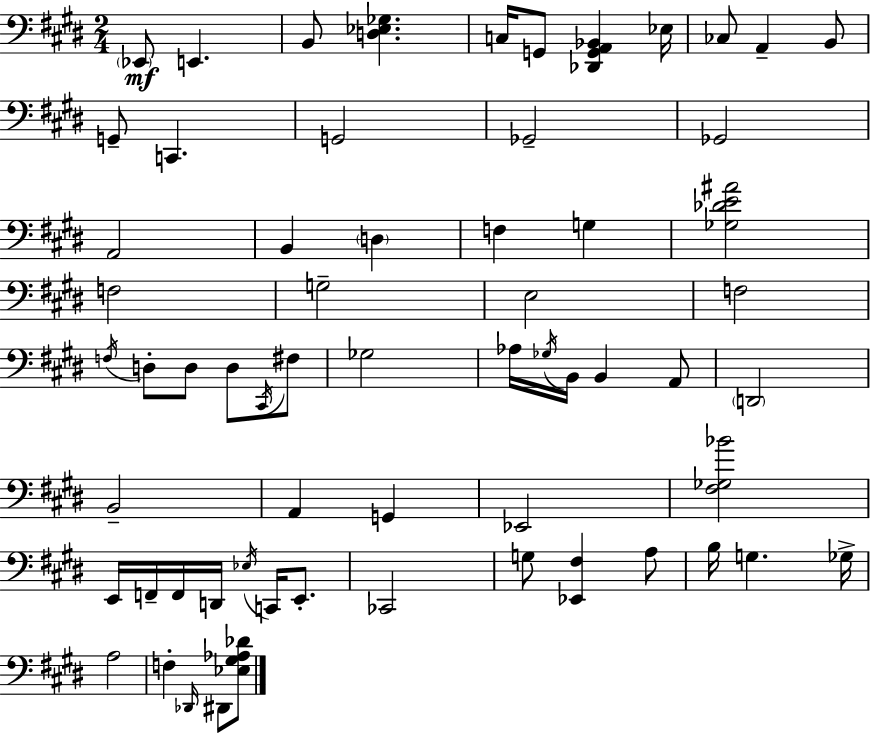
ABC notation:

X:1
T:
M:2/4
L:1/8
K:E clef=bass
!mf!_E,, =E,,3 | B,, [=D,_E,_G,]3 | =C,/2 =G,, [_D,,=G,,A,,_B,,]2 _E,/2 | _C, !tenuto!A,,2 B,, |
!tenuto!=G,, =C,,3 | =G,,4 | !tenuto!_G,,4 | _G,,4 |
A,,4 | B,,2 =D,2 | =F,2 =G,2 | [_G,_DE^A]4 |
=F,4 | !tenuto!=G,4 | E,4 | =F,4 |
{/=F,/2} .=D, =D, =D, {/C,,/2} ^F, | _G,4 | _A,/2 {/_G,/2} B,,/2 B,,2 =A,, | =D,,4 |
!tenuto!B,,4 | A,,2 =G,,2 | _E,,4 | [F,_G,_B]4 |
E,,/2 !tenuto!=F,,/2 =F,,/2 =D,,/2 {/_E,/2} =C,,/2 .=E,,3/2 | _C,,4 | =G, [_E,,F,]2 A, | B,/2 =G,3 !accent!_G,/2 |
A,4 | .=F,2 {_D,,/2} ^D,, [_E,G,_A,_D] |]